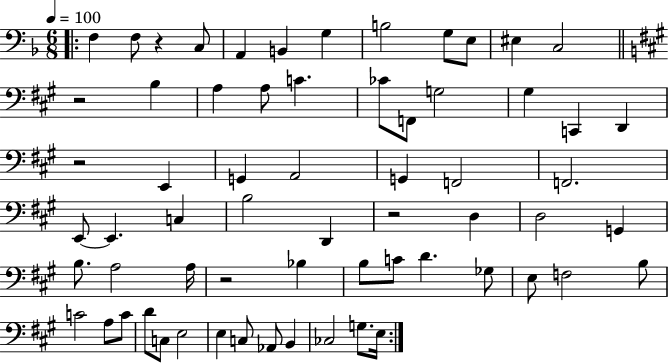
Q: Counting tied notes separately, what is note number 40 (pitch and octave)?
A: B3